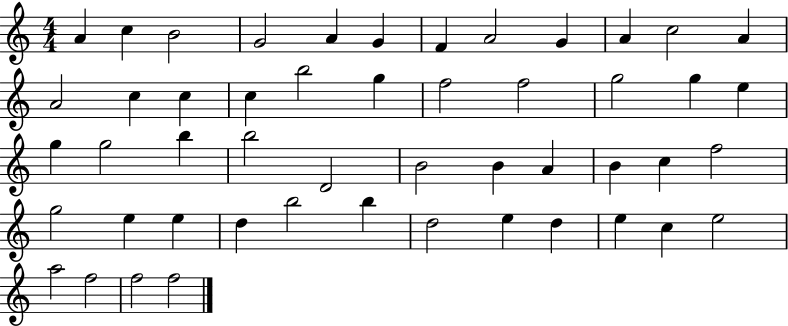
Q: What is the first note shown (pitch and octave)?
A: A4